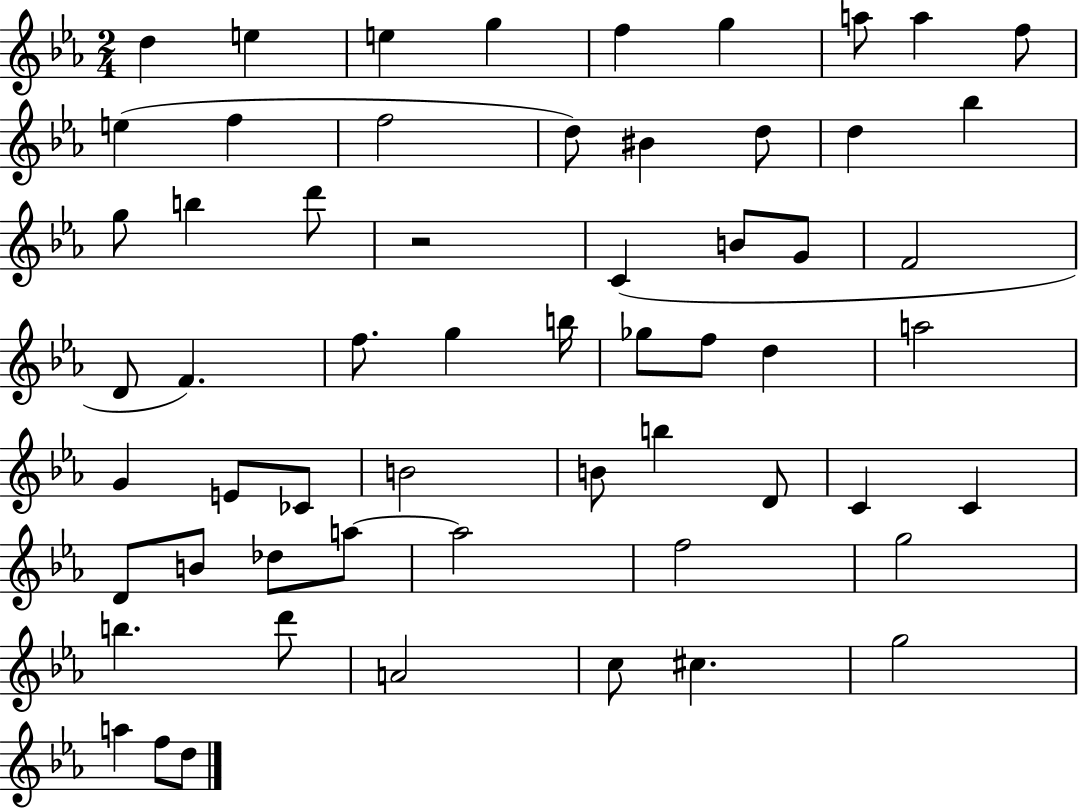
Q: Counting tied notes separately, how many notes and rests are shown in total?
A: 59